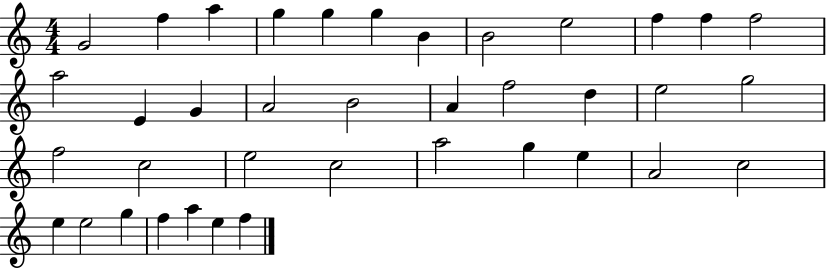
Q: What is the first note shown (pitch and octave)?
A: G4